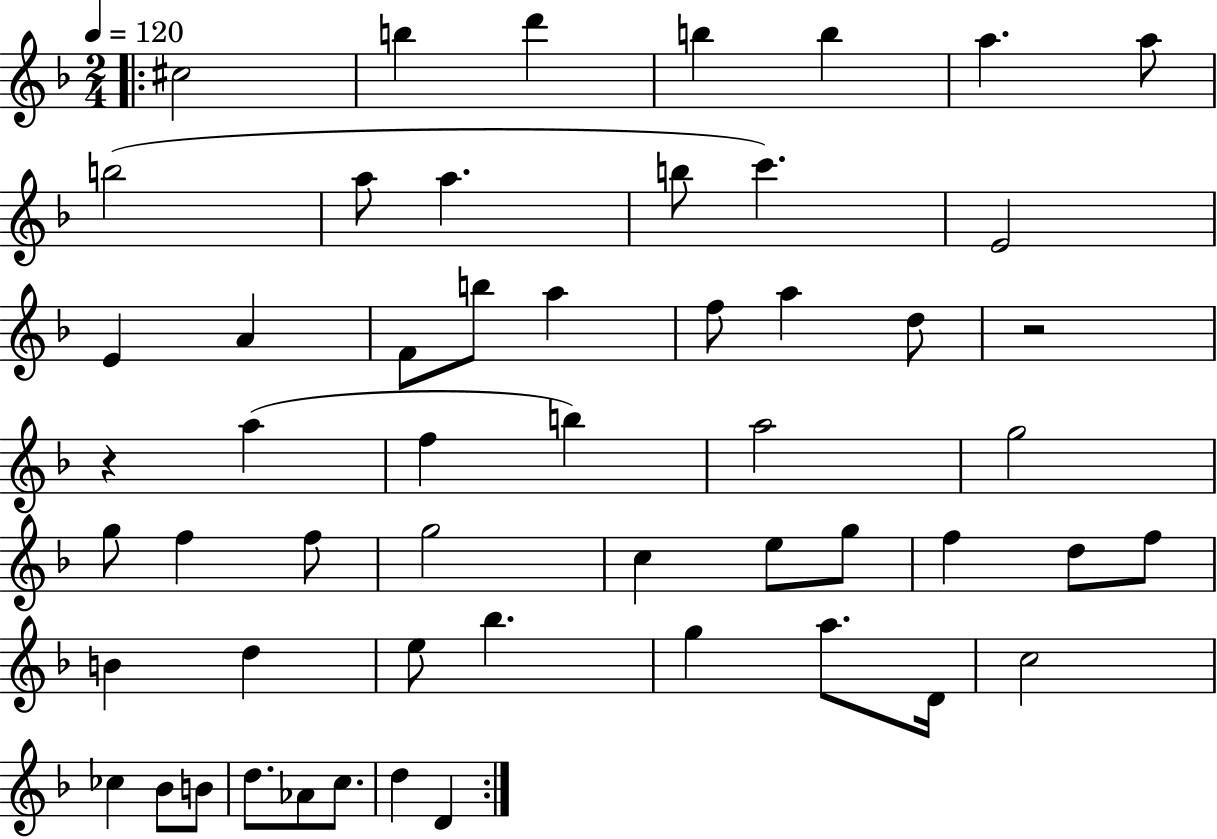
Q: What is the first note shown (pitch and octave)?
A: C#5